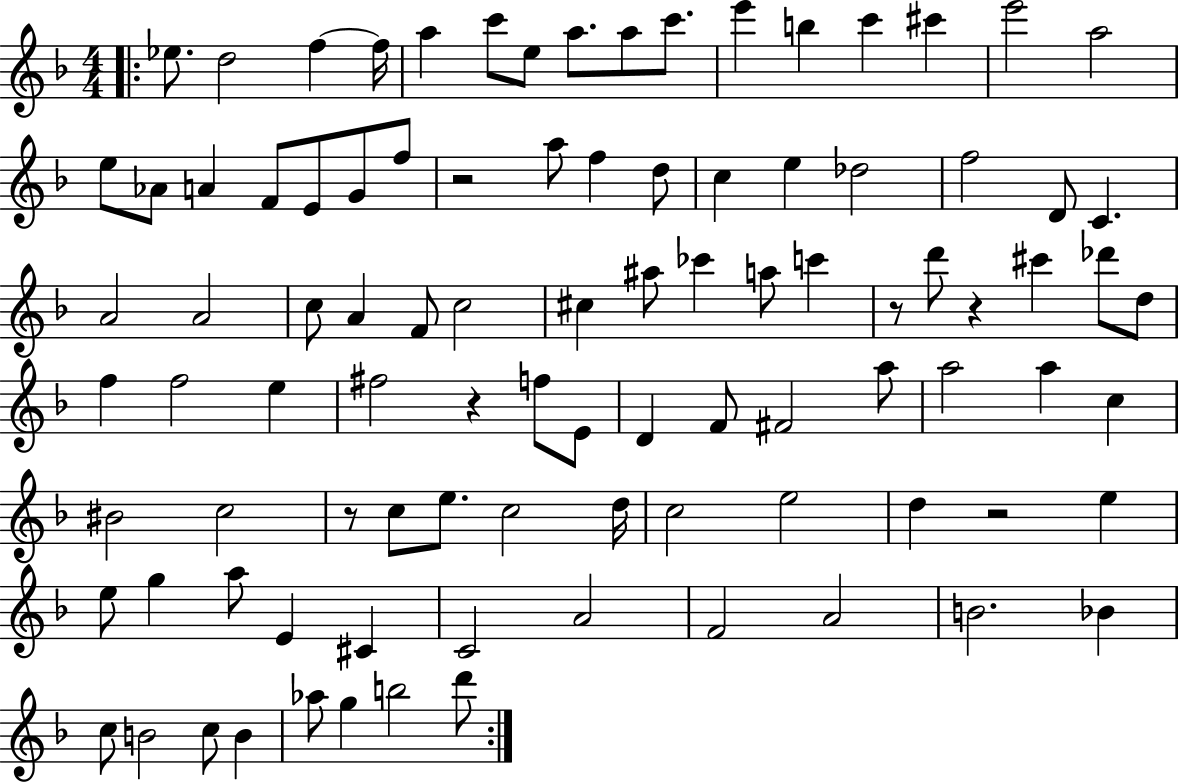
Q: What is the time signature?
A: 4/4